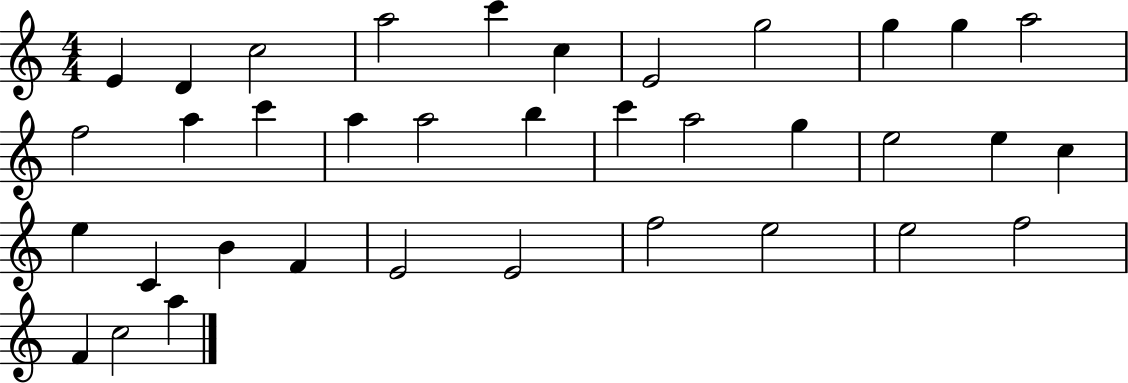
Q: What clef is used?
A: treble